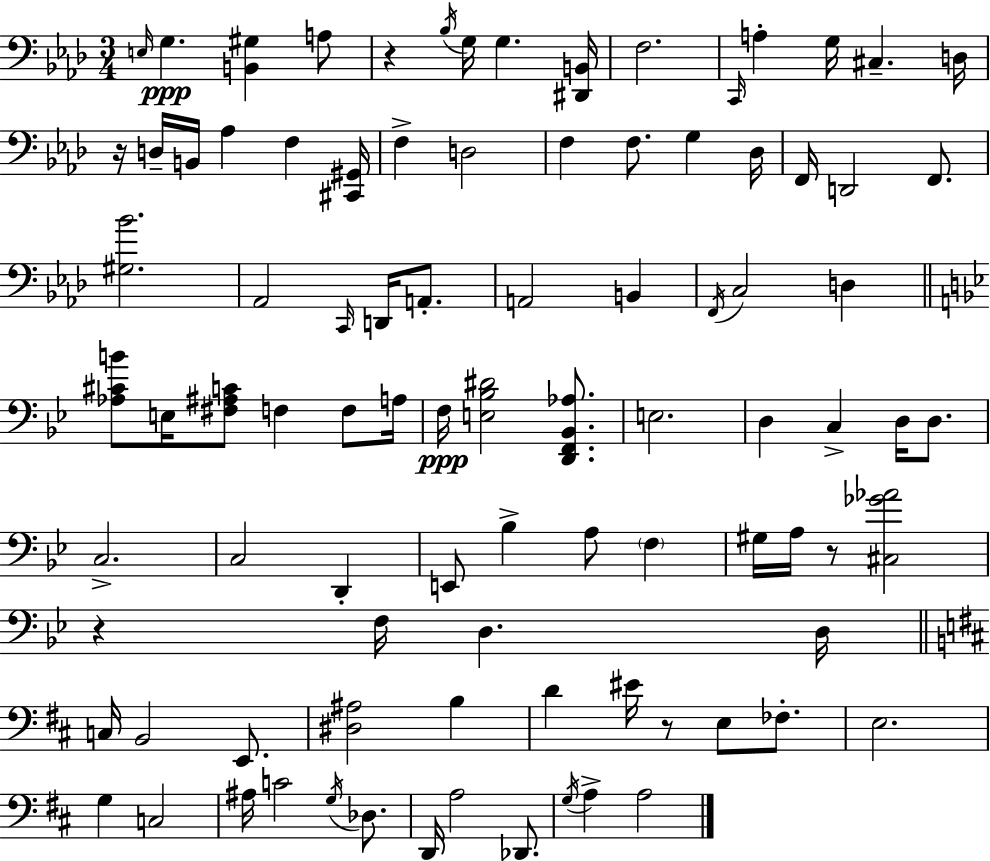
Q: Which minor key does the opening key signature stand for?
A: F minor